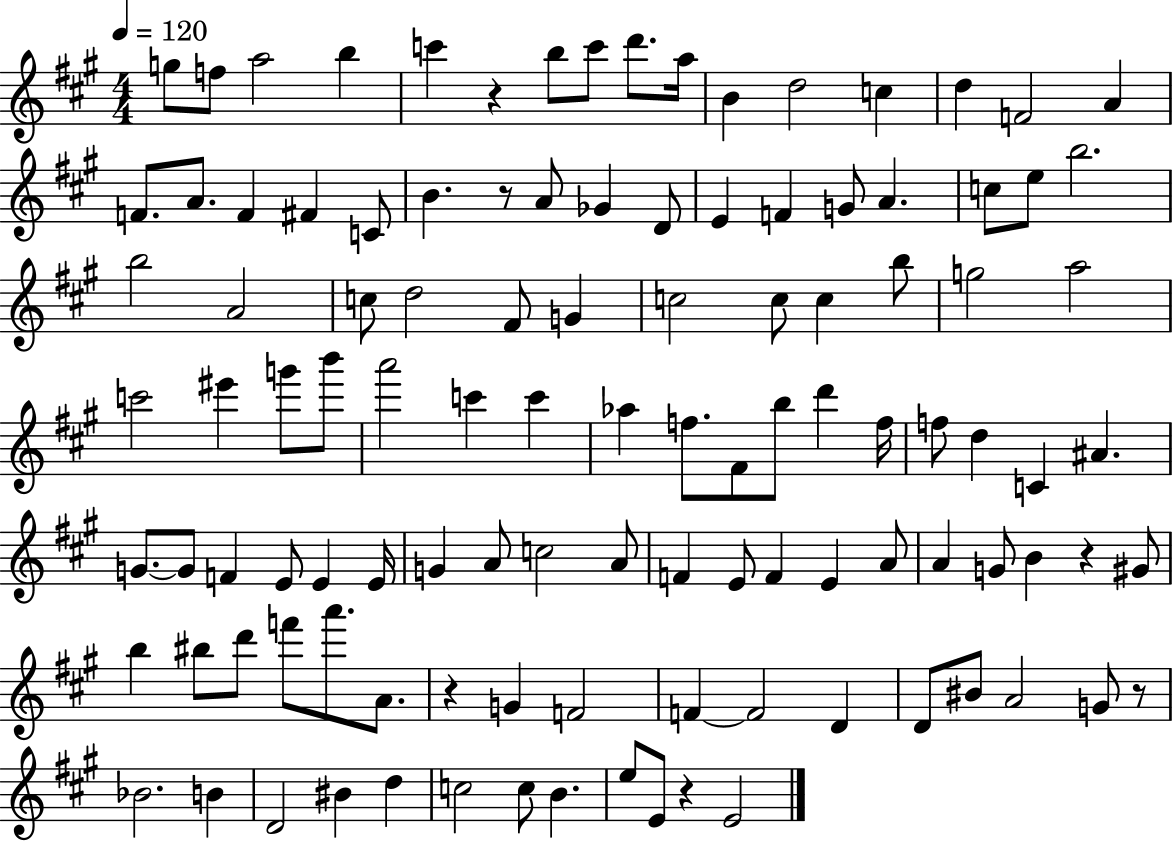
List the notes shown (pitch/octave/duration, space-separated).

G5/e F5/e A5/h B5/q C6/q R/q B5/e C6/e D6/e. A5/s B4/q D5/h C5/q D5/q F4/h A4/q F4/e. A4/e. F4/q F#4/q C4/e B4/q. R/e A4/e Gb4/q D4/e E4/q F4/q G4/e A4/q. C5/e E5/e B5/h. B5/h A4/h C5/e D5/h F#4/e G4/q C5/h C5/e C5/q B5/e G5/h A5/h C6/h E#6/q G6/e B6/e A6/h C6/q C6/q Ab5/q F5/e. F#4/e B5/e D6/q F5/s F5/e D5/q C4/q A#4/q. G4/e. G4/e F4/q E4/e E4/q E4/s G4/q A4/e C5/h A4/e F4/q E4/e F4/q E4/q A4/e A4/q G4/e B4/q R/q G#4/e B5/q B#5/e D6/e F6/e A6/e. A4/e. R/q G4/q F4/h F4/q F4/h D4/q D4/e B#4/e A4/h G4/e R/e Bb4/h. B4/q D4/h B#4/q D5/q C5/h C5/e B4/q. E5/e E4/e R/q E4/h